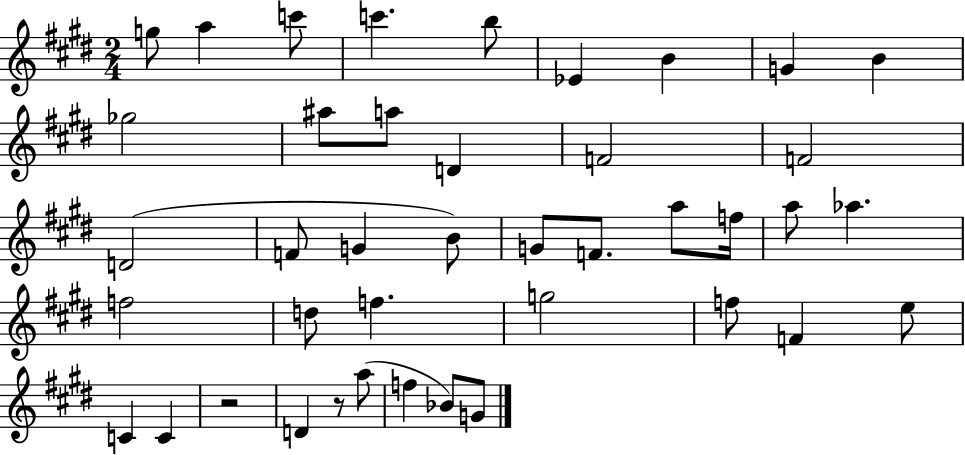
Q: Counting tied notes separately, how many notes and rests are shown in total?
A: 41